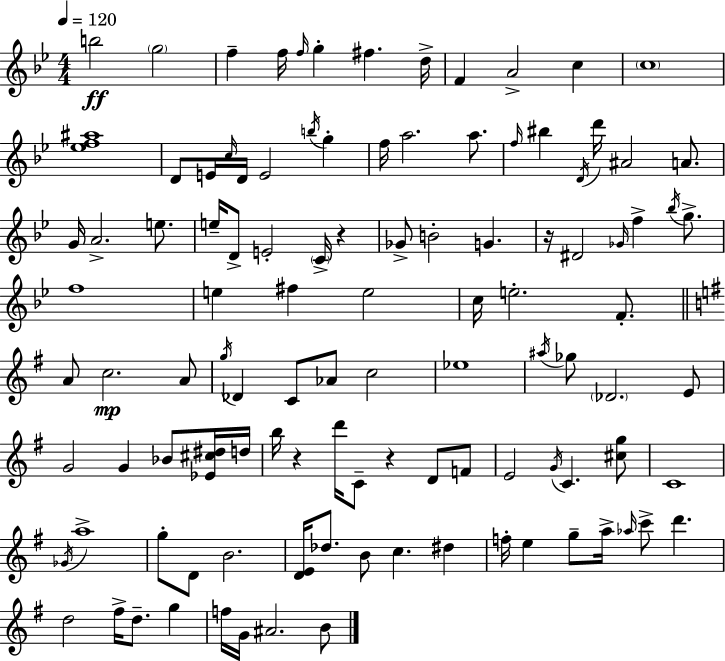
B5/h G5/h F5/q F5/s {F5/s} G5/q F#5/q. D5/s F4/q A4/h C5/q C5/w [Eb5,F5,A#5]/w D4/e E4/s {C5/s} D4/s E4/h {B5/s} G5/q F5/s A5/h. A5/e. {F5/s} B#5/q {D4/s} D6/s A#4/h A4/e. G4/s A4/h. E5/e. E5/s D4/e E4/h C4/s R/q Gb4/e B4/h G4/q. R/s D#4/h {Gb4/s} F5/q {Bb5/s} G5/e. F5/w E5/q F#5/q E5/h C5/s E5/h. F4/e. A4/e C5/h. A4/e {G5/s} Db4/q C4/e Ab4/e C5/h Eb5/w {A#5/s} Gb5/e Db4/h. E4/e G4/h G4/q Bb4/e [Eb4,C#5,D#5]/s D5/s B5/s R/q D6/s C4/e R/q D4/e F4/e E4/h {G4/s} C4/q. [C#5,G5]/e C4/w {Gb4/s} A5/w G5/e D4/e B4/h. [D4,E4]/s Db5/e. B4/e C5/q. D#5/q F5/s E5/q G5/e A5/s {Ab5/s} C6/e D6/q. D5/h F#5/s D5/e. G5/q F5/s G4/s A#4/h. B4/e